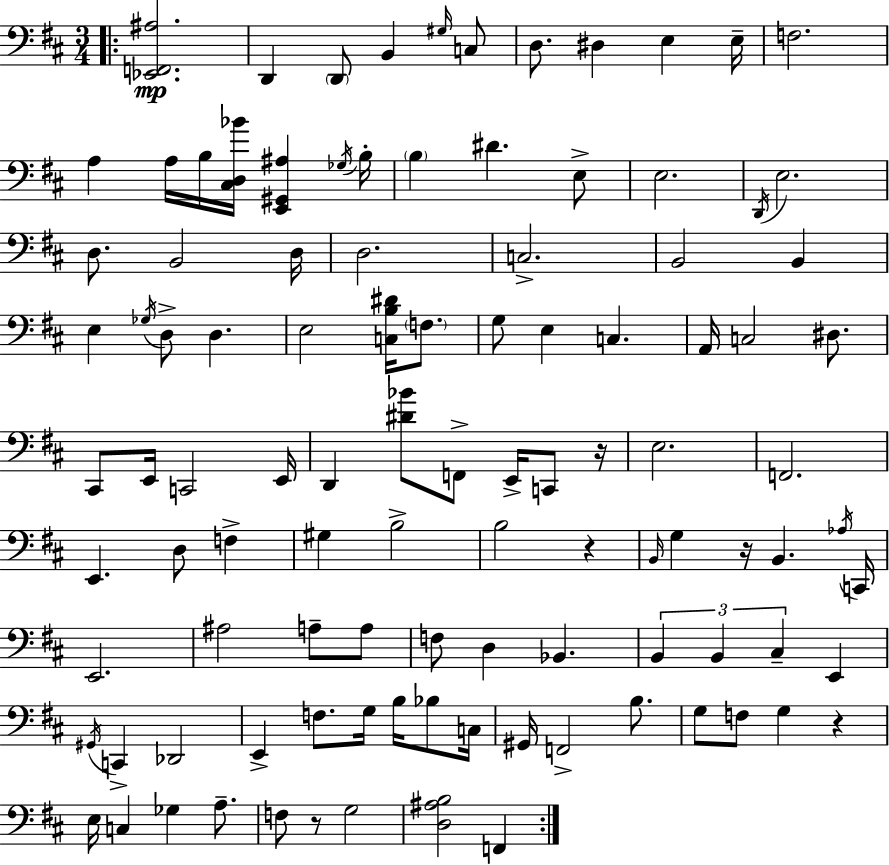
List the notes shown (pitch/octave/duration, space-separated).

[Eb2,F2,A#3]/h. D2/q D2/e B2/q {G#3/s} C3/e D3/e. D#3/q E3/q E3/s F3/h. A3/q A3/s B3/s [C#3,D3,Bb4]/s [E2,G#2,A#3]/q {Gb3/s} B3/s B3/q D#4/q. E3/e E3/h. {D2/s} E3/h. D3/e. B2/h D3/s D3/h. C3/h. B2/h B2/q E3/q {Gb3/s} D3/e D3/q. E3/h [C3,B3,D#4]/s F3/e. G3/e E3/q C3/q. A2/s C3/h D#3/e. C#2/e E2/s C2/h E2/s D2/q [D#4,Bb4]/e F2/e E2/s C2/e R/s E3/h. F2/h. E2/q. D3/e F3/q G#3/q B3/h B3/h R/q {B2/s} G3/q R/s B2/q. {Ab3/s} C2/s E2/h. A#3/h A3/e A3/e F3/e D3/q Bb2/q. 3(B2/q B2/q C#3/q) E2/q {G#2/s} C2/q Db2/h E2/q F3/e. G3/s B3/s Bb3/e C3/s G#2/s F2/h B3/e. G3/e F3/e G3/q R/q E3/s C3/q Gb3/q A3/e. F3/e R/e G3/h [D3,A#3,B3]/h F2/q